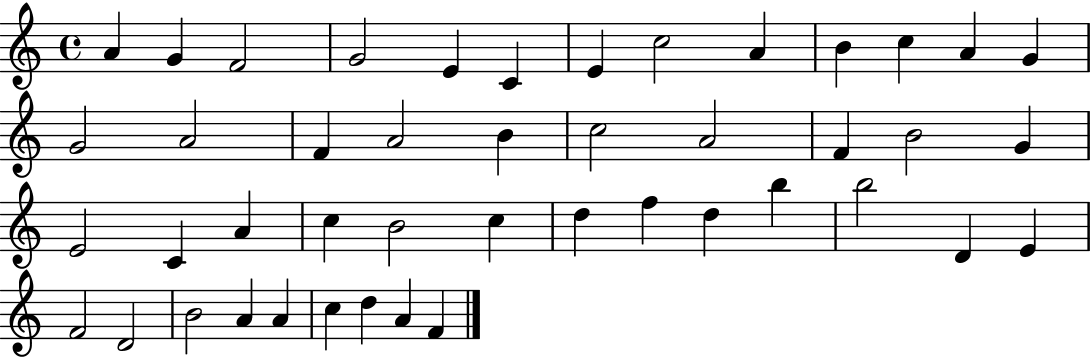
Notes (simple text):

A4/q G4/q F4/h G4/h E4/q C4/q E4/q C5/h A4/q B4/q C5/q A4/q G4/q G4/h A4/h F4/q A4/h B4/q C5/h A4/h F4/q B4/h G4/q E4/h C4/q A4/q C5/q B4/h C5/q D5/q F5/q D5/q B5/q B5/h D4/q E4/q F4/h D4/h B4/h A4/q A4/q C5/q D5/q A4/q F4/q